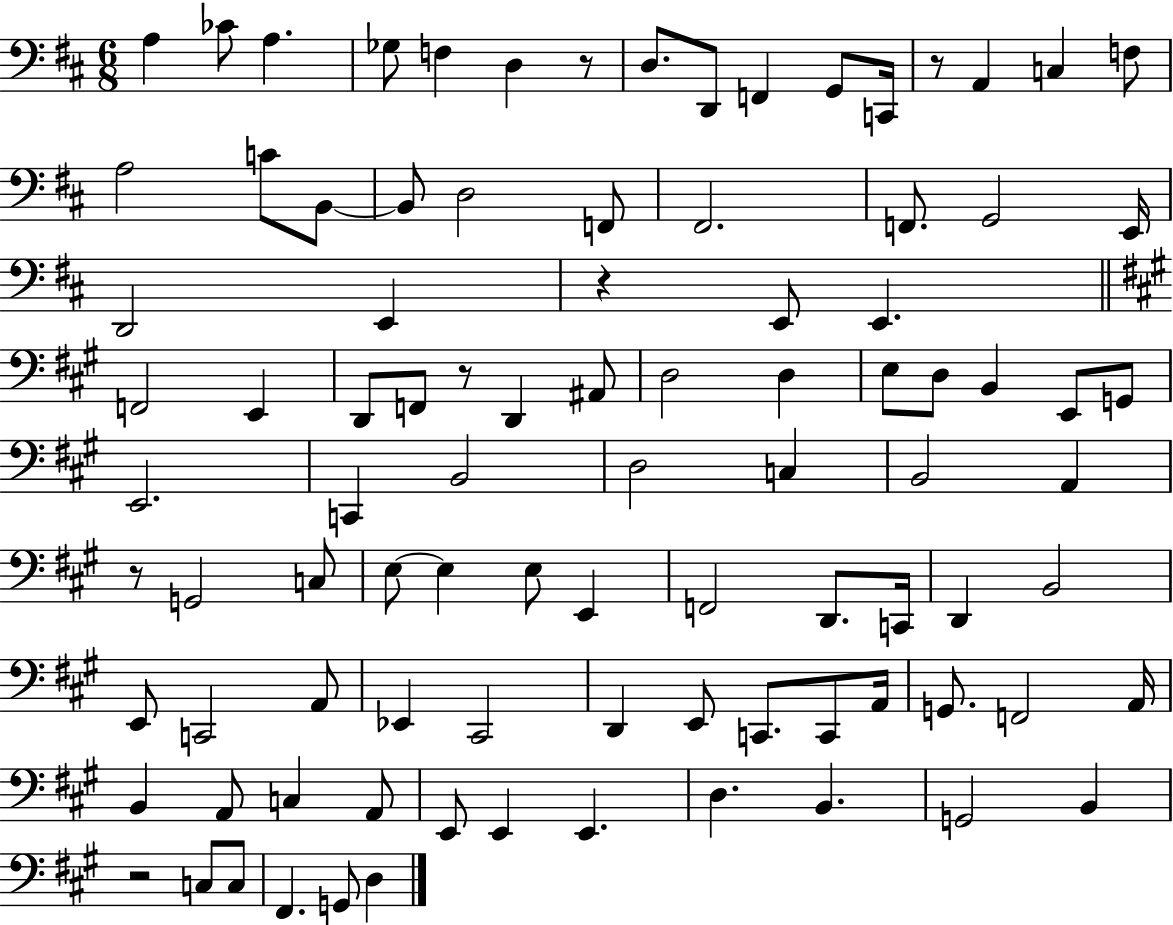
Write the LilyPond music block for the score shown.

{
  \clef bass
  \numericTimeSignature
  \time 6/8
  \key d \major
  a4 ces'8 a4. | ges8 f4 d4 r8 | d8. d,8 f,4 g,8 c,16 | r8 a,4 c4 f8 | \break a2 c'8 b,8~ | b,8 d2 f,8 | fis,2. | f,8. g,2 e,16 | \break d,2 e,4 | r4 e,8 e,4. | \bar "||" \break \key a \major f,2 e,4 | d,8 f,8 r8 d,4 ais,8 | d2 d4 | e8 d8 b,4 e,8 g,8 | \break e,2. | c,4 b,2 | d2 c4 | b,2 a,4 | \break r8 g,2 c8 | e8~ e4 e8 e,4 | f,2 d,8. c,16 | d,4 b,2 | \break e,8 c,2 a,8 | ees,4 cis,2 | d,4 e,8 c,8. c,8 a,16 | g,8. f,2 a,16 | \break b,4 a,8 c4 a,8 | e,8 e,4 e,4. | d4. b,4. | g,2 b,4 | \break r2 c8 c8 | fis,4. g,8 d4 | \bar "|."
}